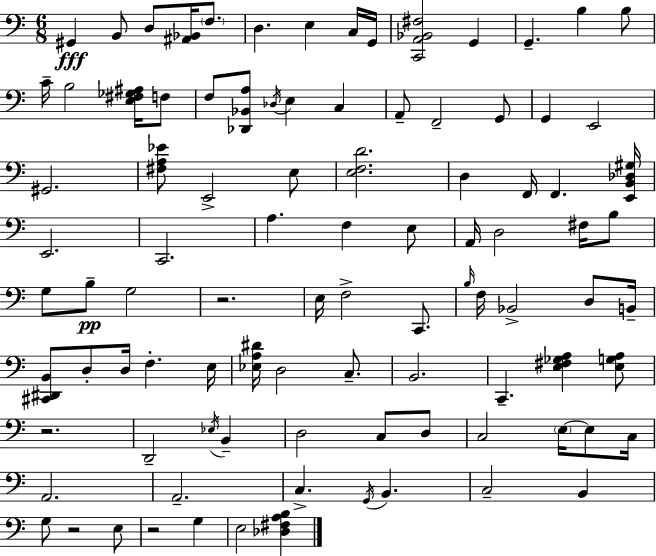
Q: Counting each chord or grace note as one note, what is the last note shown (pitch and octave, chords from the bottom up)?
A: [Db3,F#3,A3,B3]